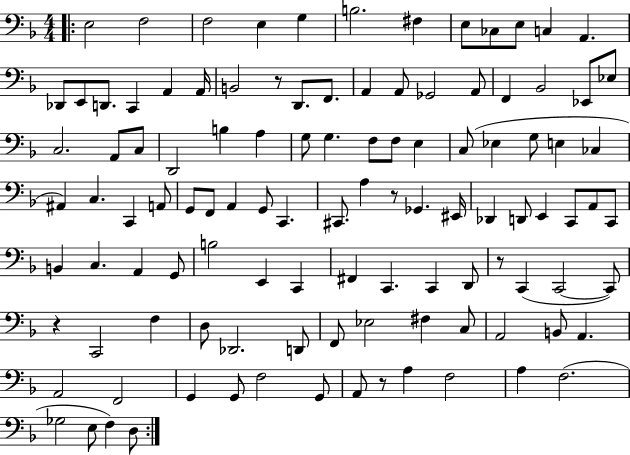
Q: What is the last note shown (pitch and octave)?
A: D3